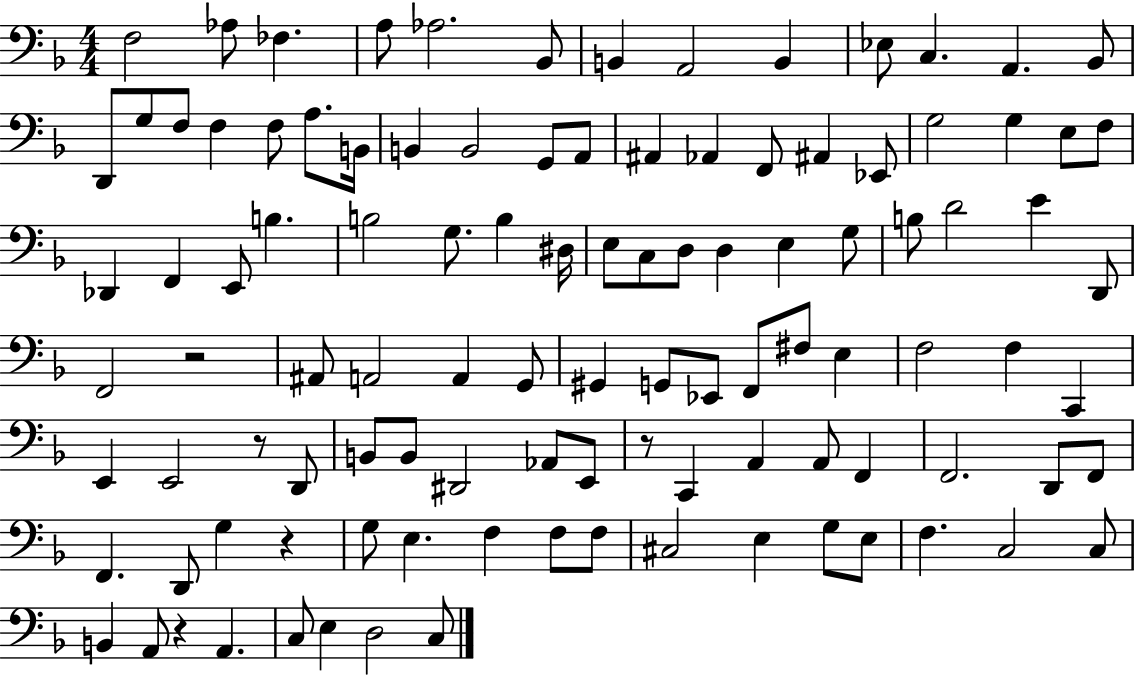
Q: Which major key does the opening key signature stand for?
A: F major